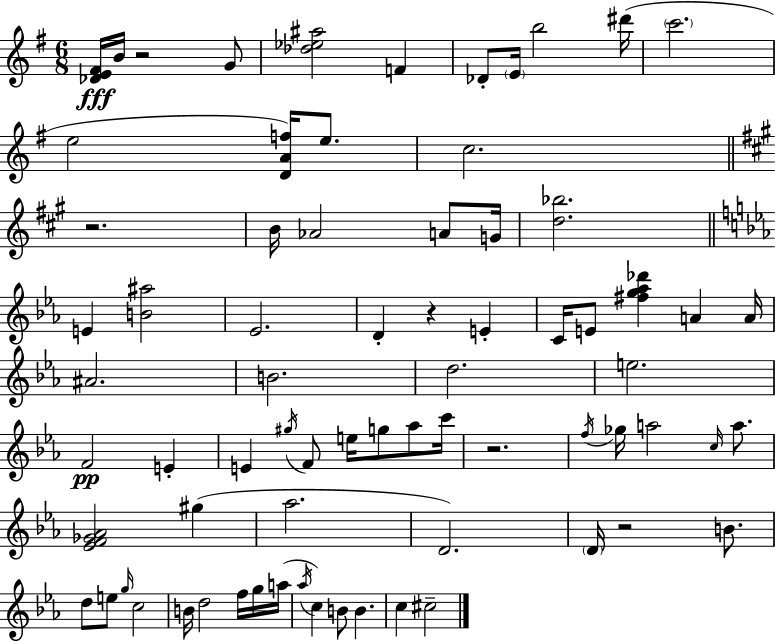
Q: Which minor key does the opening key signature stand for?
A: E minor